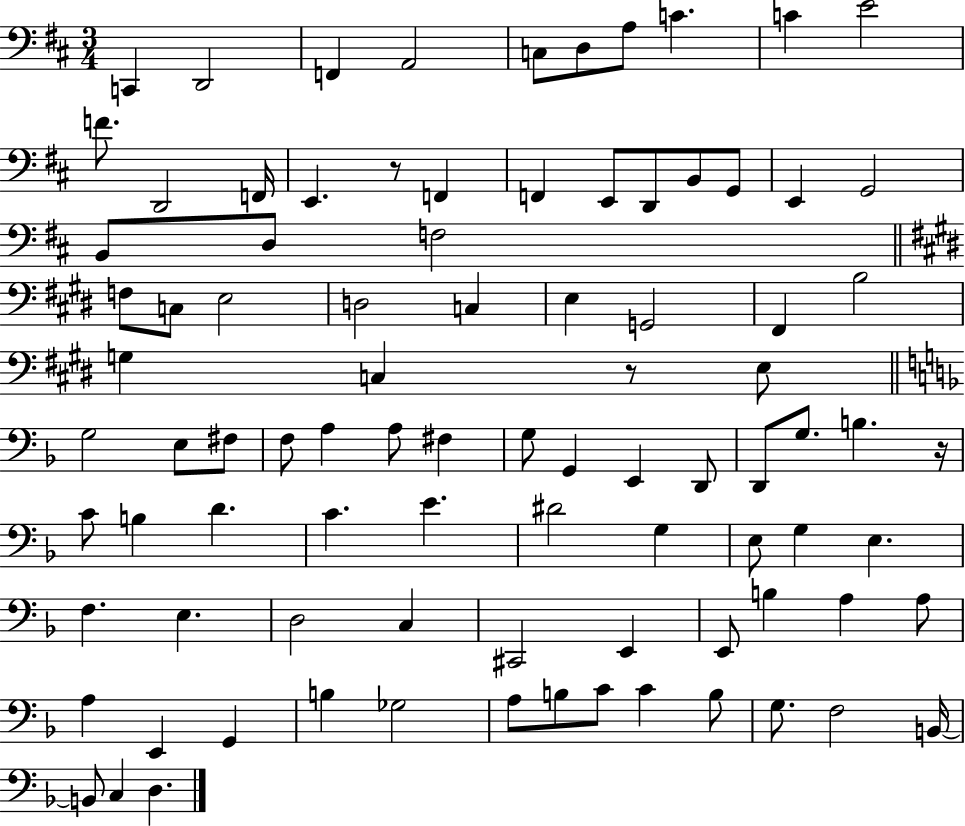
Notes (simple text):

C2/q D2/h F2/q A2/h C3/e D3/e A3/e C4/q. C4/q E4/h F4/e. D2/h F2/s E2/q. R/e F2/q F2/q E2/e D2/e B2/e G2/e E2/q G2/h B2/e D3/e F3/h F3/e C3/e E3/h D3/h C3/q E3/q G2/h F#2/q B3/h G3/q C3/q R/e E3/e G3/h E3/e F#3/e F3/e A3/q A3/e F#3/q G3/e G2/q E2/q D2/e D2/e G3/e. B3/q. R/s C4/e B3/q D4/q. C4/q. E4/q. D#4/h G3/q E3/e G3/q E3/q. F3/q. E3/q. D3/h C3/q C#2/h E2/q E2/e B3/q A3/q A3/e A3/q E2/q G2/q B3/q Gb3/h A3/e B3/e C4/e C4/q B3/e G3/e. F3/h B2/s B2/e C3/q D3/q.